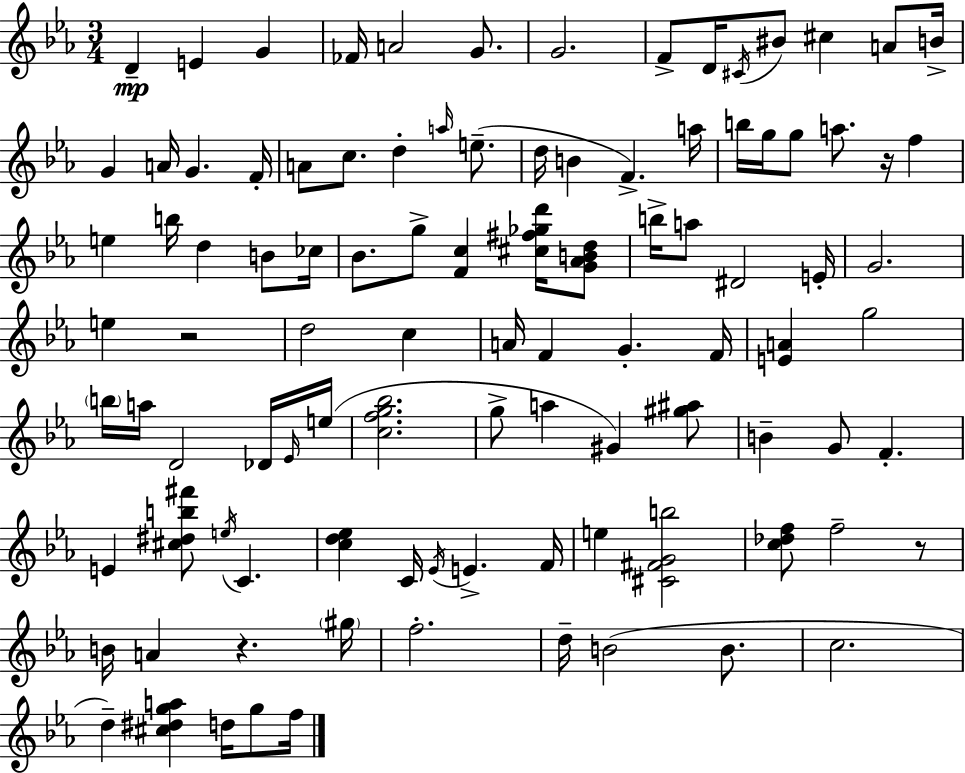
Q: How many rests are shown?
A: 4